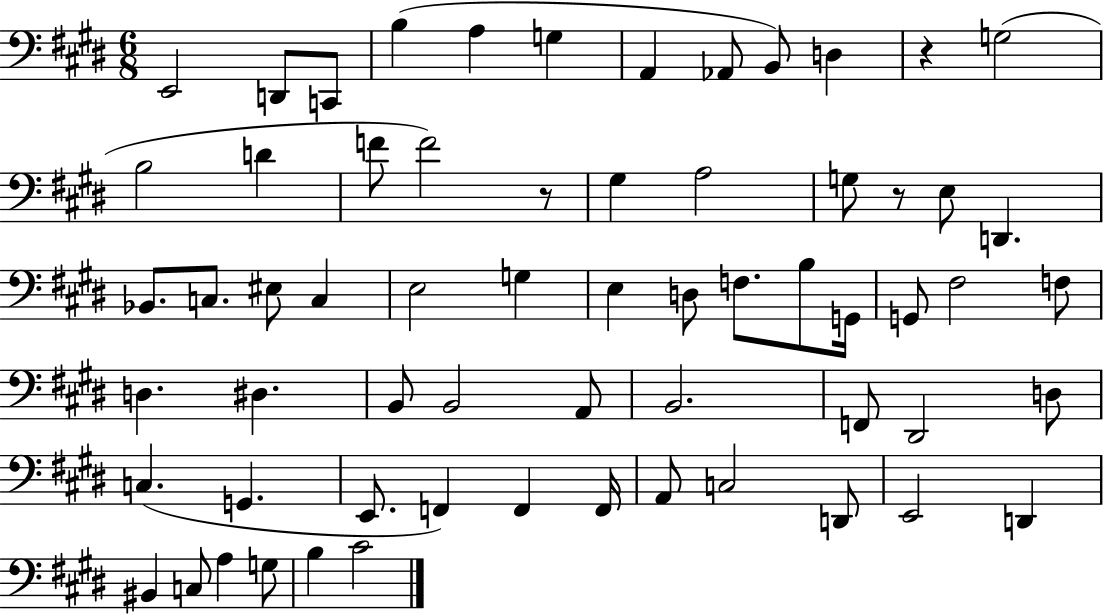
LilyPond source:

{
  \clef bass
  \numericTimeSignature
  \time 6/8
  \key e \major
  e,2 d,8 c,8 | b4( a4 g4 | a,4 aes,8 b,8) d4 | r4 g2( | \break b2 d'4 | f'8 f'2) r8 | gis4 a2 | g8 r8 e8 d,4. | \break bes,8. c8. eis8 c4 | e2 g4 | e4 d8 f8. b8 g,16 | g,8 fis2 f8 | \break d4. dis4. | b,8 b,2 a,8 | b,2. | f,8 dis,2 d8 | \break c4.( g,4. | e,8. f,4) f,4 f,16 | a,8 c2 d,8 | e,2 d,4 | \break bis,4 c8 a4 g8 | b4 cis'2 | \bar "|."
}